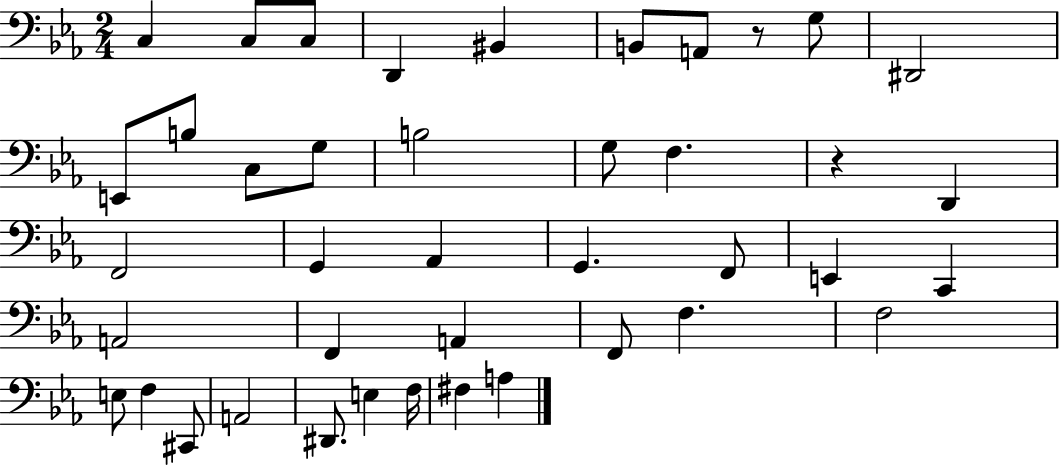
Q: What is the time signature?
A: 2/4